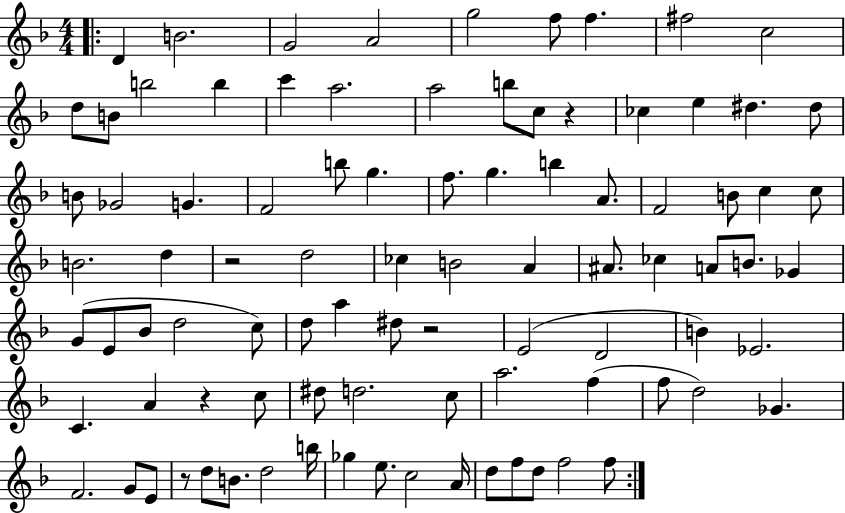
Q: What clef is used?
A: treble